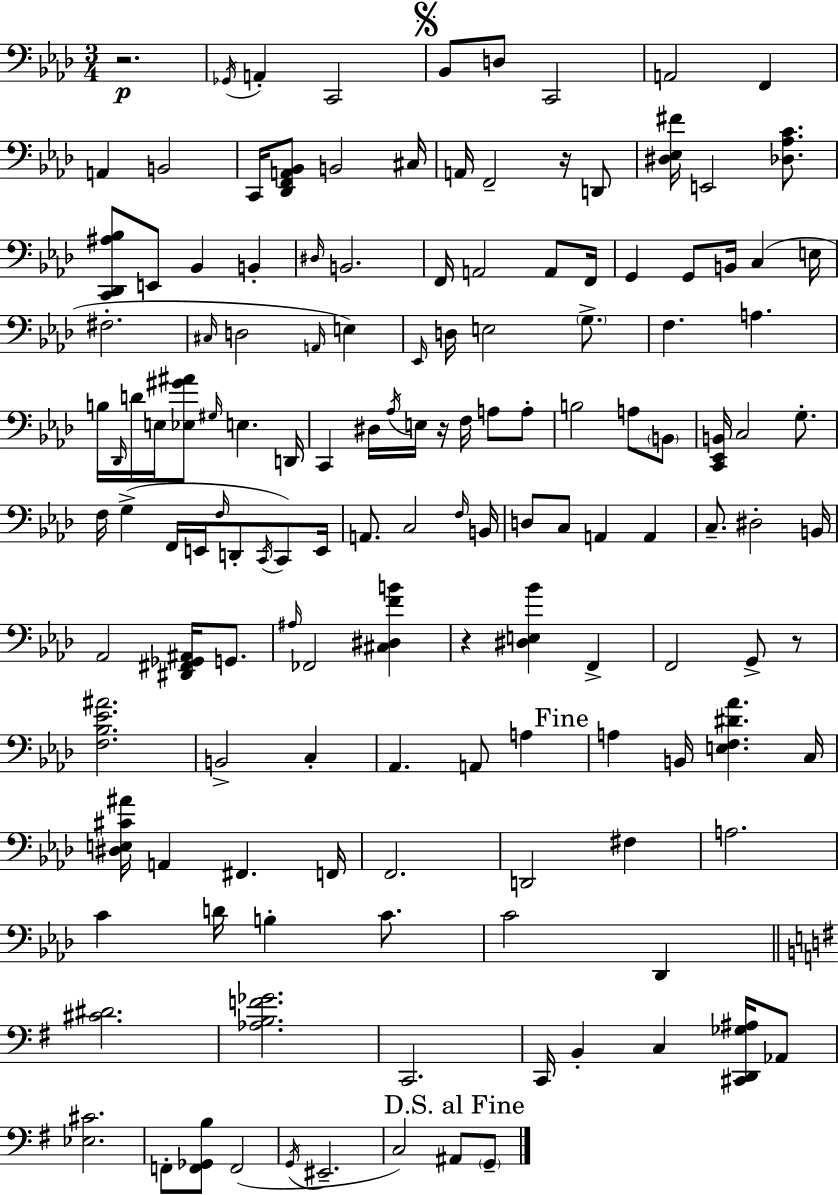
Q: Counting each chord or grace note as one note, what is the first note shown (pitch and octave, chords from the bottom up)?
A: Gb2